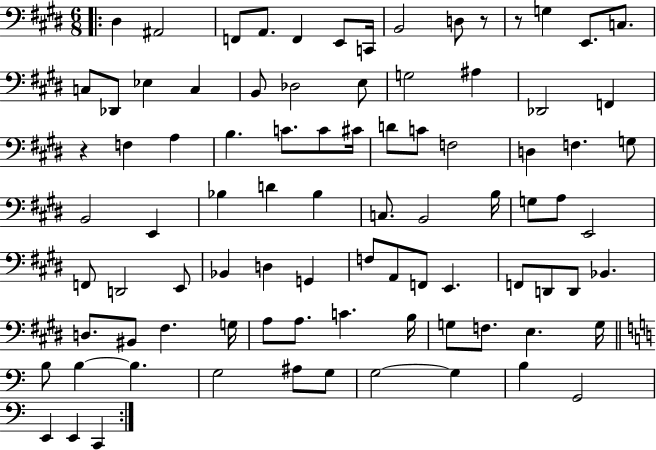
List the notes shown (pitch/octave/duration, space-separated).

D#3/q A#2/h F2/e A2/e. F2/q E2/e C2/s B2/h D3/e R/e R/e G3/q E2/e. C3/e. C3/e Db2/e Eb3/q C3/q B2/e Db3/h E3/e G3/h A#3/q Db2/h F2/q R/q F3/q A3/q B3/q. C4/e. C4/e C#4/s D4/e C4/e F3/h D3/q F3/q. G3/e B2/h E2/q Bb3/q D4/q Bb3/q C3/e. B2/h B3/s G3/e A3/e E2/h F2/e D2/h E2/e Bb2/q D3/q G2/q F3/e A2/e F2/e E2/q. F2/e D2/e D2/e Bb2/q. D3/e. B#2/e F#3/q. G3/s A3/e A3/e. C4/q. B3/s G3/e F3/e. E3/q. G3/s B3/e B3/q B3/q. G3/h A#3/e G3/e G3/h G3/q B3/q G2/h E2/q E2/q C2/q